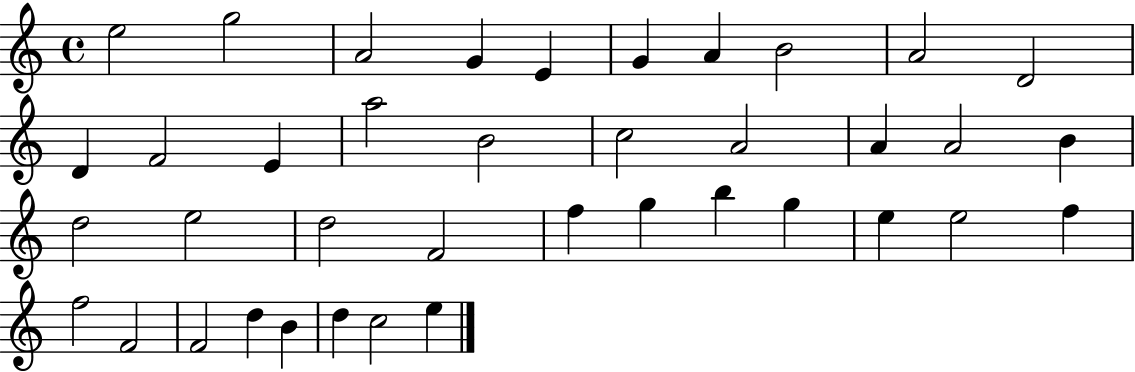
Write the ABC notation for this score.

X:1
T:
M:C
L:1/8
K:C
e4 g4 | A4 G2 E2 | G2 A2 B4 | A4 D4 |
D2 F4 E2 | a4 B4 | c4 A4 | A2 A4 B2 |
d4 e4 | d4 F4 | f2 g2 b2 g2 | e2 e4 f2 |
f4 F4 | F4 d2 B2 | d2 c4 e2 |]